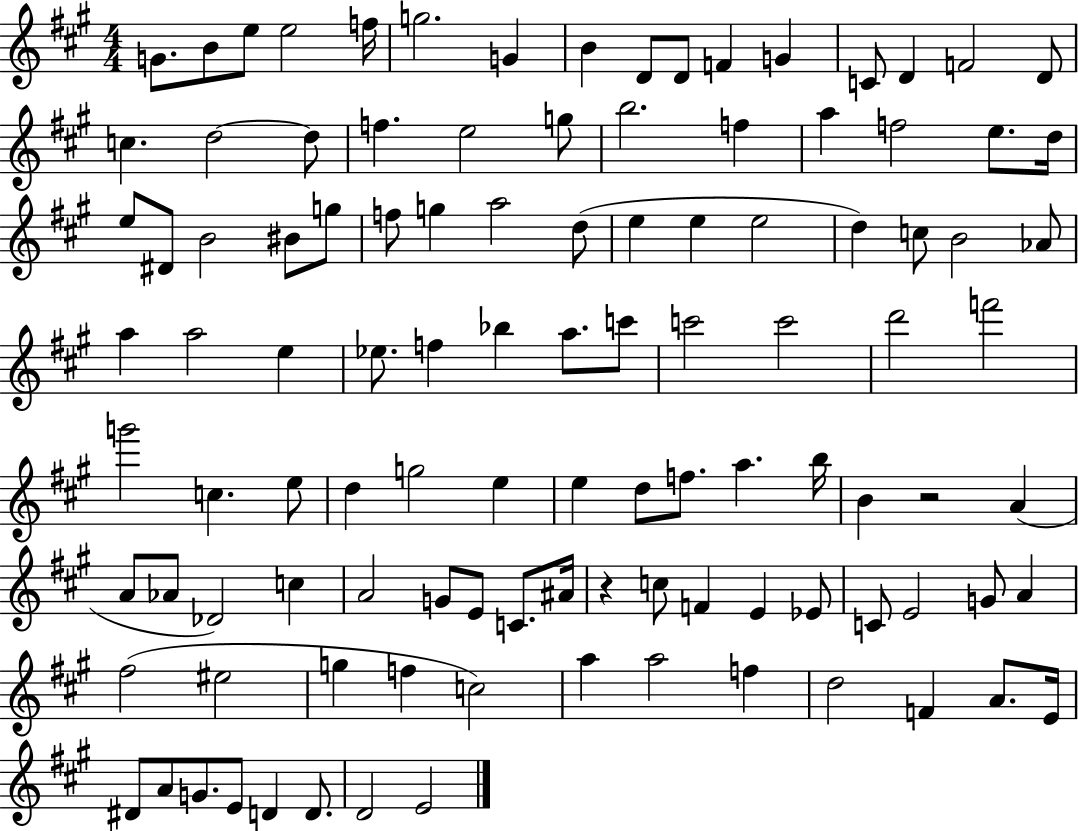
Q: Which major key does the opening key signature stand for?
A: A major